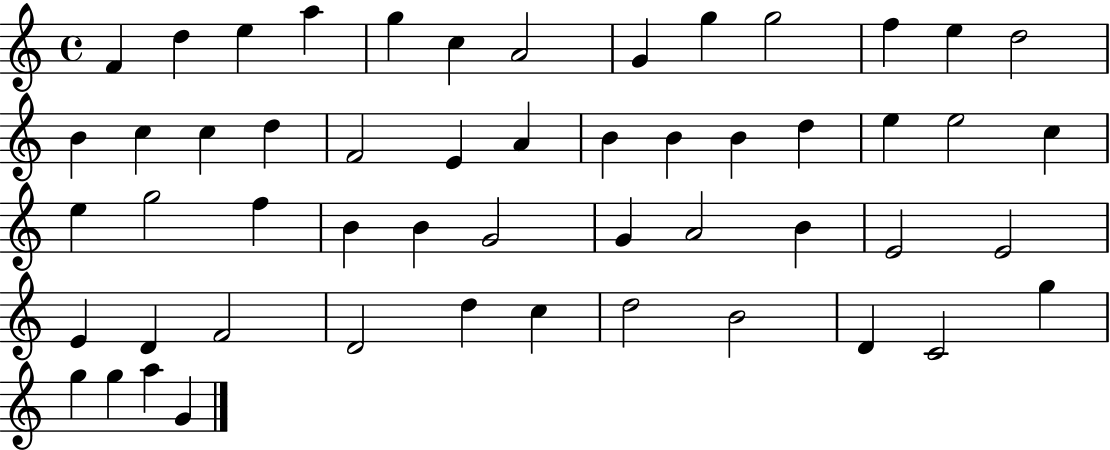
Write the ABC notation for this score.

X:1
T:
M:C
L:1/8
K:C
F2 d2 e2 a2 | g2 c2 A4 | G2 g2 g4 | f2 e2 d4 |
B2 c2 c2 d2 | F4 E2 A2 | B2 B2 B2 d2 | e2 e4 c2 |
e2 g4 f2 | B2 B2 G4 | G2 A4 B2 | E4 E4 |
E2 D2 F4 | D4 d2 c2 | d4 B4 | D2 C4 g2 |
g2 g2 a2 G2 |]